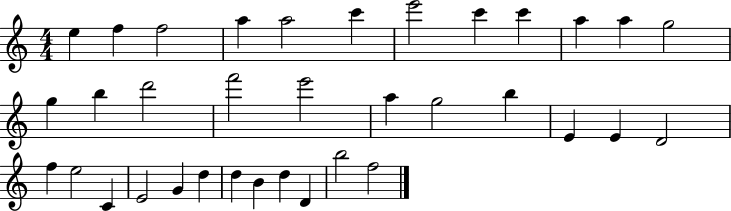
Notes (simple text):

E5/q F5/q F5/h A5/q A5/h C6/q E6/h C6/q C6/q A5/q A5/q G5/h G5/q B5/q D6/h F6/h E6/h A5/q G5/h B5/q E4/q E4/q D4/h F5/q E5/h C4/q E4/h G4/q D5/q D5/q B4/q D5/q D4/q B5/h F5/h